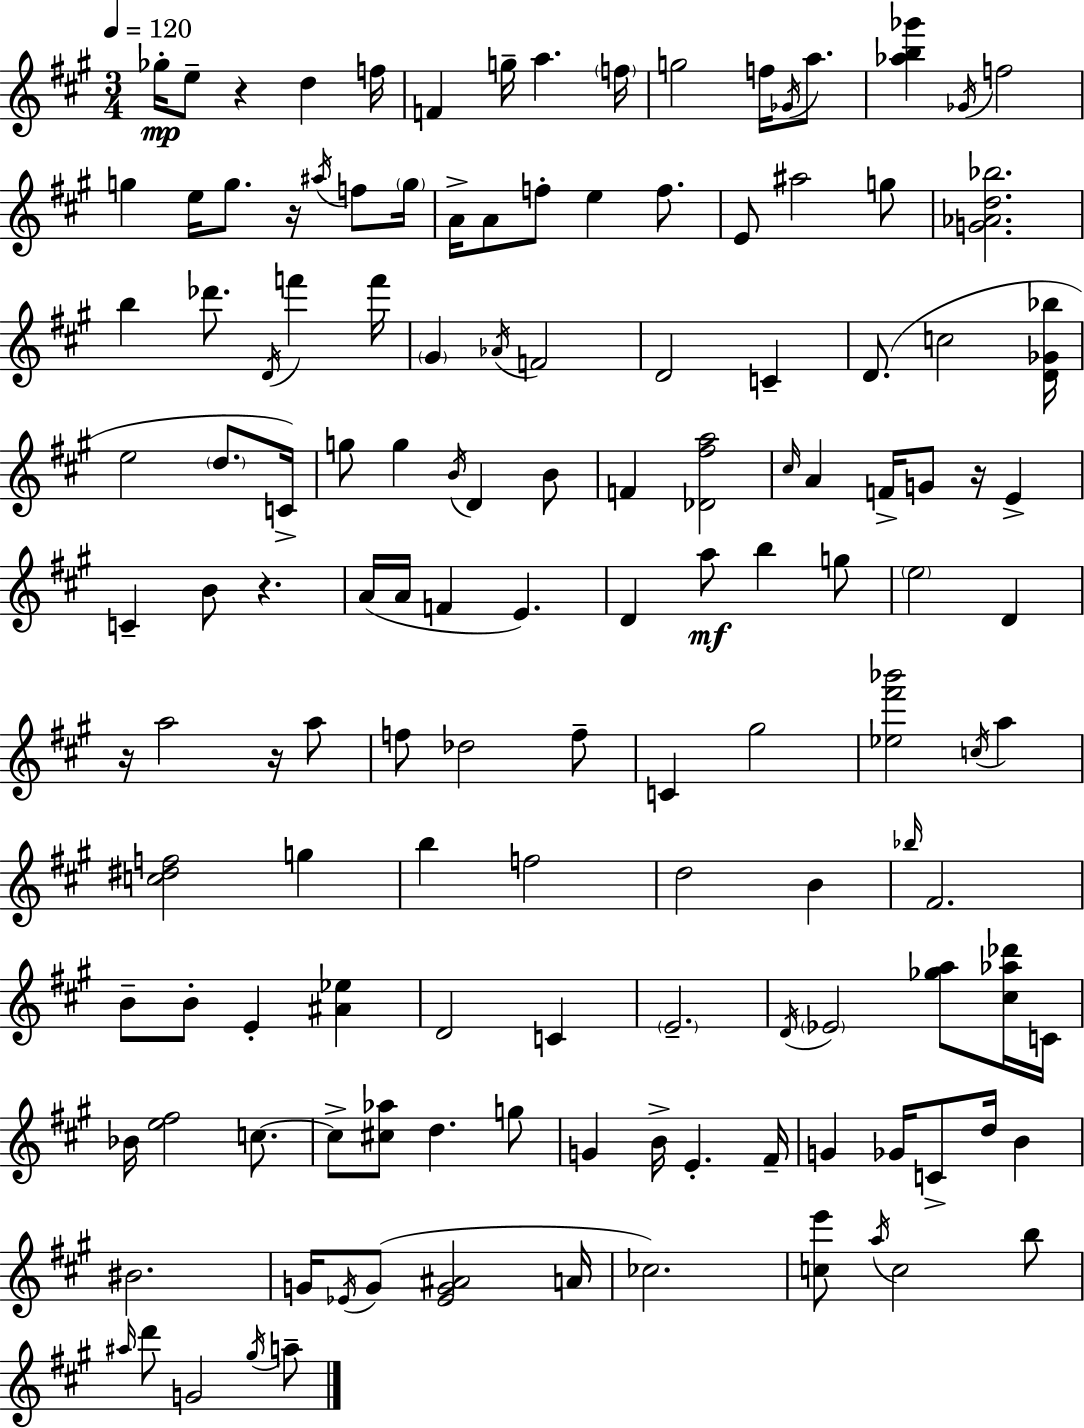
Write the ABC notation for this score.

X:1
T:
M:3/4
L:1/8
Q:1/4=120
K:A
!mp!._g/2 !tenuto!e z2 d2 =f/2 | =F2 !tenuto!=g/2 a3 =f/2 | =g4 =f/2 {/_G/2} a3/2 | [_ab_g']2 {/_G/2} =f4 |
=g2 e/2 =g3/2 z/2 {/^a/2} =f =g/2 | !accent!A/2 A .=f e2 =f3/2 | E ^a4 =g | [=G_Ad_b]6 |
b2 _d'3/2 {/=D/2} =f'2 =f'/2 | G2 {/_A/2} =F4 | D4 !tenuto!=C2 | (D3/2 =c4 [D_G_b]/2 |
e4 d3/2 !accent!=C/2) | =g =g2 {/B/2} D2 B | =F2 [_D^fa]4 | {c/2} A2 !accent!=F/2 =G z/2 !accent!E2 |
!tenuto!=C2 B z3 | (A/2 A/2 =F2 E3) | D2 !mf!a b2 =g | e4 D2 |
z/2 a4 z/2 a | =f _d4 !tenuto!=f | =C2 g4 | [_ef'_b']4 {/=c/2} a2 |
[=c^d=f]4 =g2 | b2 =f4 | d4 B2 | {_b/2} F6 |
!tenuto!B .B .E2 [^A_e]2 | D4 =C2 | !tenuto!E6 | {/D/2} _E4 [_ga] [c_a_d']/2 =C/2 |
_B/2 [ef]4 =c3/2- | !accent!=c [^c_a] d3 =g | =G2 !accent!B/2 .E3 !tenuto!F/2 | =G2 _G/2 !accent!=C d/2 B2 |
^B6 | =G/2 {/_E/2} (=G [_E=G^A]4 =A/2 | _c6) | [=ce'] {/a/2} =c4 b |
{^a/2} d' =G4 {/^g/2} !tenuto!=a |]